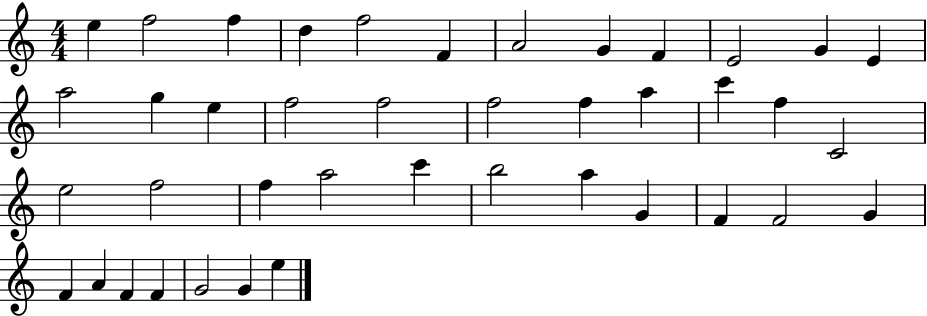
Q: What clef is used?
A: treble